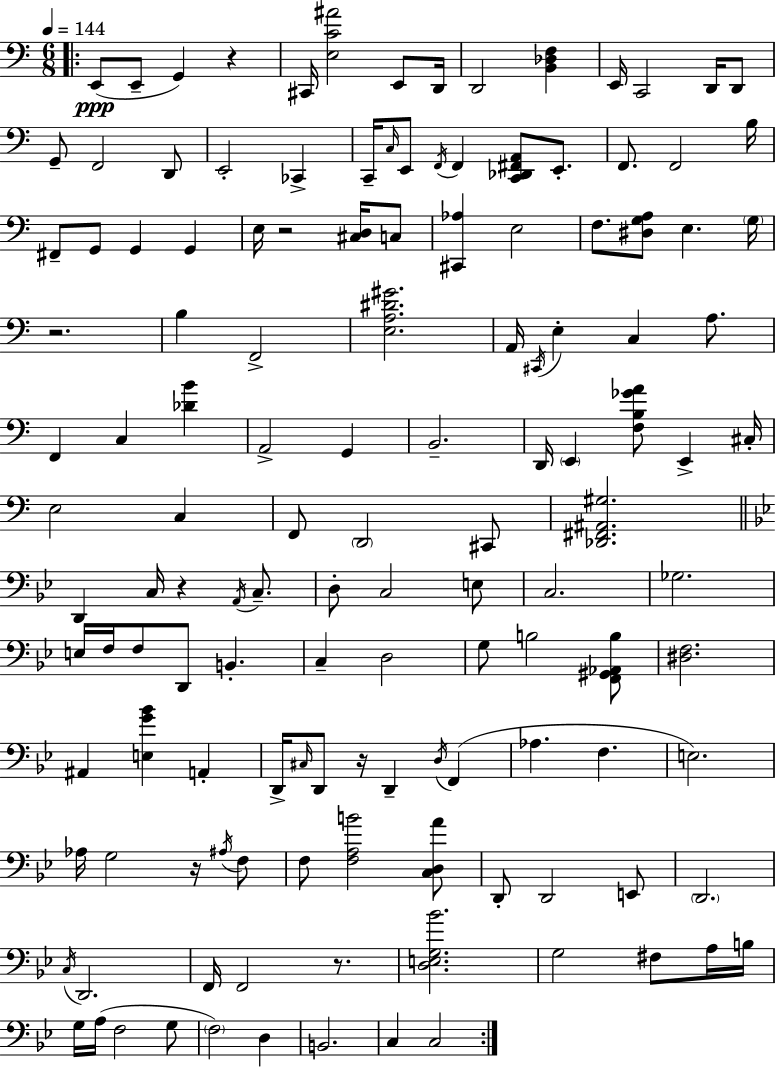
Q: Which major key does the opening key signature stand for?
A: C major